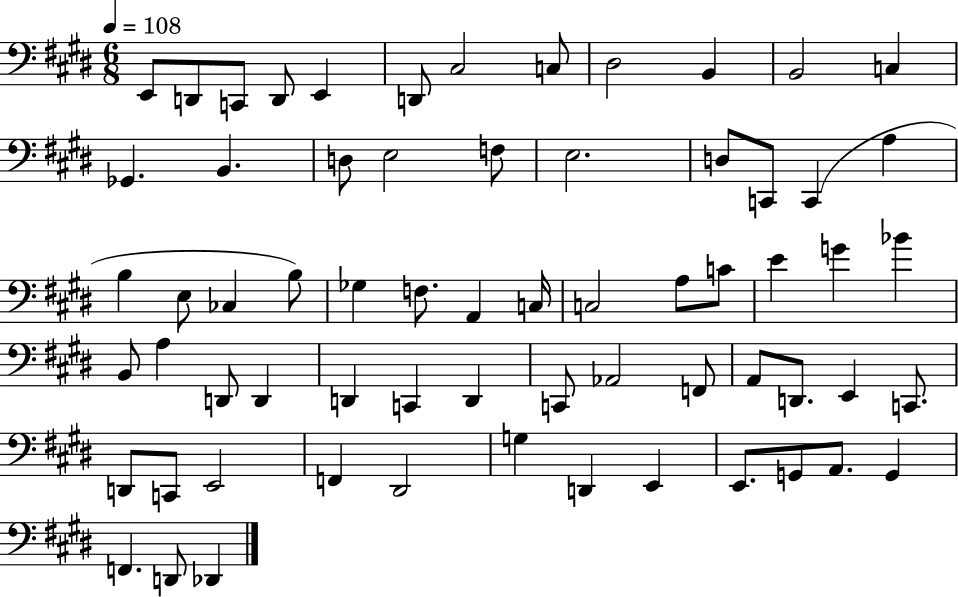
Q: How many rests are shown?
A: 0